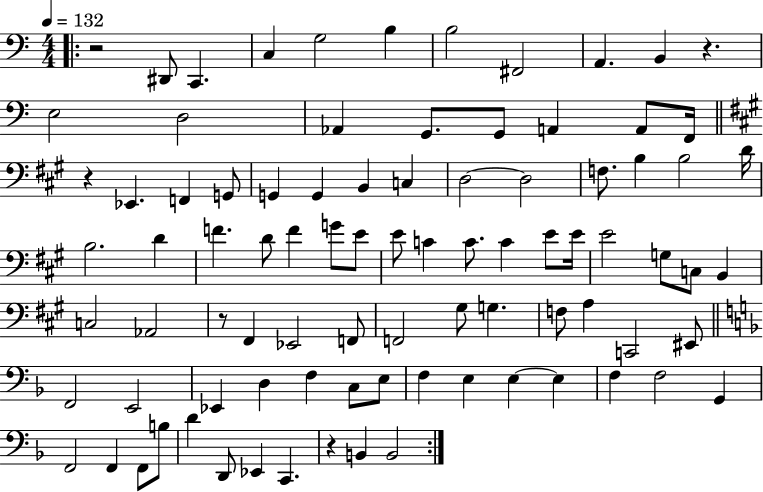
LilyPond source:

{
  \clef bass
  \numericTimeSignature
  \time 4/4
  \key c \major
  \tempo 4 = 132
  \repeat volta 2 { \bar ".|:" r2 dis,8 c,4. | c4 g2 b4 | b2 fis,2 | a,4. b,4 r4. | \break e2 d2 | aes,4 g,8. g,8 a,4 a,8 f,16 | \bar "||" \break \key a \major r4 ees,4. f,4 g,8 | g,4 g,4 b,4 c4 | d2~ d2 | f8. b4 b2 d'16 | \break b2. d'4 | f'4. d'8 f'4 g'8 e'8 | e'8 c'4 c'8. c'4 e'8 e'16 | e'2 g8 c8 b,4 | \break c2 aes,2 | r8 fis,4 ees,2 f,8 | f,2 gis8 g4. | f8 a4 c,2 eis,8 | \break \bar "||" \break \key f \major f,2 e,2 | ees,4 d4 f4 c8 e8 | f4 e4 e4~ e4 | f4 f2 g,4 | \break f,2 f,4 f,8 b8 | d'4 d,8 ees,4 c,4. | r4 b,4 b,2 | }
}